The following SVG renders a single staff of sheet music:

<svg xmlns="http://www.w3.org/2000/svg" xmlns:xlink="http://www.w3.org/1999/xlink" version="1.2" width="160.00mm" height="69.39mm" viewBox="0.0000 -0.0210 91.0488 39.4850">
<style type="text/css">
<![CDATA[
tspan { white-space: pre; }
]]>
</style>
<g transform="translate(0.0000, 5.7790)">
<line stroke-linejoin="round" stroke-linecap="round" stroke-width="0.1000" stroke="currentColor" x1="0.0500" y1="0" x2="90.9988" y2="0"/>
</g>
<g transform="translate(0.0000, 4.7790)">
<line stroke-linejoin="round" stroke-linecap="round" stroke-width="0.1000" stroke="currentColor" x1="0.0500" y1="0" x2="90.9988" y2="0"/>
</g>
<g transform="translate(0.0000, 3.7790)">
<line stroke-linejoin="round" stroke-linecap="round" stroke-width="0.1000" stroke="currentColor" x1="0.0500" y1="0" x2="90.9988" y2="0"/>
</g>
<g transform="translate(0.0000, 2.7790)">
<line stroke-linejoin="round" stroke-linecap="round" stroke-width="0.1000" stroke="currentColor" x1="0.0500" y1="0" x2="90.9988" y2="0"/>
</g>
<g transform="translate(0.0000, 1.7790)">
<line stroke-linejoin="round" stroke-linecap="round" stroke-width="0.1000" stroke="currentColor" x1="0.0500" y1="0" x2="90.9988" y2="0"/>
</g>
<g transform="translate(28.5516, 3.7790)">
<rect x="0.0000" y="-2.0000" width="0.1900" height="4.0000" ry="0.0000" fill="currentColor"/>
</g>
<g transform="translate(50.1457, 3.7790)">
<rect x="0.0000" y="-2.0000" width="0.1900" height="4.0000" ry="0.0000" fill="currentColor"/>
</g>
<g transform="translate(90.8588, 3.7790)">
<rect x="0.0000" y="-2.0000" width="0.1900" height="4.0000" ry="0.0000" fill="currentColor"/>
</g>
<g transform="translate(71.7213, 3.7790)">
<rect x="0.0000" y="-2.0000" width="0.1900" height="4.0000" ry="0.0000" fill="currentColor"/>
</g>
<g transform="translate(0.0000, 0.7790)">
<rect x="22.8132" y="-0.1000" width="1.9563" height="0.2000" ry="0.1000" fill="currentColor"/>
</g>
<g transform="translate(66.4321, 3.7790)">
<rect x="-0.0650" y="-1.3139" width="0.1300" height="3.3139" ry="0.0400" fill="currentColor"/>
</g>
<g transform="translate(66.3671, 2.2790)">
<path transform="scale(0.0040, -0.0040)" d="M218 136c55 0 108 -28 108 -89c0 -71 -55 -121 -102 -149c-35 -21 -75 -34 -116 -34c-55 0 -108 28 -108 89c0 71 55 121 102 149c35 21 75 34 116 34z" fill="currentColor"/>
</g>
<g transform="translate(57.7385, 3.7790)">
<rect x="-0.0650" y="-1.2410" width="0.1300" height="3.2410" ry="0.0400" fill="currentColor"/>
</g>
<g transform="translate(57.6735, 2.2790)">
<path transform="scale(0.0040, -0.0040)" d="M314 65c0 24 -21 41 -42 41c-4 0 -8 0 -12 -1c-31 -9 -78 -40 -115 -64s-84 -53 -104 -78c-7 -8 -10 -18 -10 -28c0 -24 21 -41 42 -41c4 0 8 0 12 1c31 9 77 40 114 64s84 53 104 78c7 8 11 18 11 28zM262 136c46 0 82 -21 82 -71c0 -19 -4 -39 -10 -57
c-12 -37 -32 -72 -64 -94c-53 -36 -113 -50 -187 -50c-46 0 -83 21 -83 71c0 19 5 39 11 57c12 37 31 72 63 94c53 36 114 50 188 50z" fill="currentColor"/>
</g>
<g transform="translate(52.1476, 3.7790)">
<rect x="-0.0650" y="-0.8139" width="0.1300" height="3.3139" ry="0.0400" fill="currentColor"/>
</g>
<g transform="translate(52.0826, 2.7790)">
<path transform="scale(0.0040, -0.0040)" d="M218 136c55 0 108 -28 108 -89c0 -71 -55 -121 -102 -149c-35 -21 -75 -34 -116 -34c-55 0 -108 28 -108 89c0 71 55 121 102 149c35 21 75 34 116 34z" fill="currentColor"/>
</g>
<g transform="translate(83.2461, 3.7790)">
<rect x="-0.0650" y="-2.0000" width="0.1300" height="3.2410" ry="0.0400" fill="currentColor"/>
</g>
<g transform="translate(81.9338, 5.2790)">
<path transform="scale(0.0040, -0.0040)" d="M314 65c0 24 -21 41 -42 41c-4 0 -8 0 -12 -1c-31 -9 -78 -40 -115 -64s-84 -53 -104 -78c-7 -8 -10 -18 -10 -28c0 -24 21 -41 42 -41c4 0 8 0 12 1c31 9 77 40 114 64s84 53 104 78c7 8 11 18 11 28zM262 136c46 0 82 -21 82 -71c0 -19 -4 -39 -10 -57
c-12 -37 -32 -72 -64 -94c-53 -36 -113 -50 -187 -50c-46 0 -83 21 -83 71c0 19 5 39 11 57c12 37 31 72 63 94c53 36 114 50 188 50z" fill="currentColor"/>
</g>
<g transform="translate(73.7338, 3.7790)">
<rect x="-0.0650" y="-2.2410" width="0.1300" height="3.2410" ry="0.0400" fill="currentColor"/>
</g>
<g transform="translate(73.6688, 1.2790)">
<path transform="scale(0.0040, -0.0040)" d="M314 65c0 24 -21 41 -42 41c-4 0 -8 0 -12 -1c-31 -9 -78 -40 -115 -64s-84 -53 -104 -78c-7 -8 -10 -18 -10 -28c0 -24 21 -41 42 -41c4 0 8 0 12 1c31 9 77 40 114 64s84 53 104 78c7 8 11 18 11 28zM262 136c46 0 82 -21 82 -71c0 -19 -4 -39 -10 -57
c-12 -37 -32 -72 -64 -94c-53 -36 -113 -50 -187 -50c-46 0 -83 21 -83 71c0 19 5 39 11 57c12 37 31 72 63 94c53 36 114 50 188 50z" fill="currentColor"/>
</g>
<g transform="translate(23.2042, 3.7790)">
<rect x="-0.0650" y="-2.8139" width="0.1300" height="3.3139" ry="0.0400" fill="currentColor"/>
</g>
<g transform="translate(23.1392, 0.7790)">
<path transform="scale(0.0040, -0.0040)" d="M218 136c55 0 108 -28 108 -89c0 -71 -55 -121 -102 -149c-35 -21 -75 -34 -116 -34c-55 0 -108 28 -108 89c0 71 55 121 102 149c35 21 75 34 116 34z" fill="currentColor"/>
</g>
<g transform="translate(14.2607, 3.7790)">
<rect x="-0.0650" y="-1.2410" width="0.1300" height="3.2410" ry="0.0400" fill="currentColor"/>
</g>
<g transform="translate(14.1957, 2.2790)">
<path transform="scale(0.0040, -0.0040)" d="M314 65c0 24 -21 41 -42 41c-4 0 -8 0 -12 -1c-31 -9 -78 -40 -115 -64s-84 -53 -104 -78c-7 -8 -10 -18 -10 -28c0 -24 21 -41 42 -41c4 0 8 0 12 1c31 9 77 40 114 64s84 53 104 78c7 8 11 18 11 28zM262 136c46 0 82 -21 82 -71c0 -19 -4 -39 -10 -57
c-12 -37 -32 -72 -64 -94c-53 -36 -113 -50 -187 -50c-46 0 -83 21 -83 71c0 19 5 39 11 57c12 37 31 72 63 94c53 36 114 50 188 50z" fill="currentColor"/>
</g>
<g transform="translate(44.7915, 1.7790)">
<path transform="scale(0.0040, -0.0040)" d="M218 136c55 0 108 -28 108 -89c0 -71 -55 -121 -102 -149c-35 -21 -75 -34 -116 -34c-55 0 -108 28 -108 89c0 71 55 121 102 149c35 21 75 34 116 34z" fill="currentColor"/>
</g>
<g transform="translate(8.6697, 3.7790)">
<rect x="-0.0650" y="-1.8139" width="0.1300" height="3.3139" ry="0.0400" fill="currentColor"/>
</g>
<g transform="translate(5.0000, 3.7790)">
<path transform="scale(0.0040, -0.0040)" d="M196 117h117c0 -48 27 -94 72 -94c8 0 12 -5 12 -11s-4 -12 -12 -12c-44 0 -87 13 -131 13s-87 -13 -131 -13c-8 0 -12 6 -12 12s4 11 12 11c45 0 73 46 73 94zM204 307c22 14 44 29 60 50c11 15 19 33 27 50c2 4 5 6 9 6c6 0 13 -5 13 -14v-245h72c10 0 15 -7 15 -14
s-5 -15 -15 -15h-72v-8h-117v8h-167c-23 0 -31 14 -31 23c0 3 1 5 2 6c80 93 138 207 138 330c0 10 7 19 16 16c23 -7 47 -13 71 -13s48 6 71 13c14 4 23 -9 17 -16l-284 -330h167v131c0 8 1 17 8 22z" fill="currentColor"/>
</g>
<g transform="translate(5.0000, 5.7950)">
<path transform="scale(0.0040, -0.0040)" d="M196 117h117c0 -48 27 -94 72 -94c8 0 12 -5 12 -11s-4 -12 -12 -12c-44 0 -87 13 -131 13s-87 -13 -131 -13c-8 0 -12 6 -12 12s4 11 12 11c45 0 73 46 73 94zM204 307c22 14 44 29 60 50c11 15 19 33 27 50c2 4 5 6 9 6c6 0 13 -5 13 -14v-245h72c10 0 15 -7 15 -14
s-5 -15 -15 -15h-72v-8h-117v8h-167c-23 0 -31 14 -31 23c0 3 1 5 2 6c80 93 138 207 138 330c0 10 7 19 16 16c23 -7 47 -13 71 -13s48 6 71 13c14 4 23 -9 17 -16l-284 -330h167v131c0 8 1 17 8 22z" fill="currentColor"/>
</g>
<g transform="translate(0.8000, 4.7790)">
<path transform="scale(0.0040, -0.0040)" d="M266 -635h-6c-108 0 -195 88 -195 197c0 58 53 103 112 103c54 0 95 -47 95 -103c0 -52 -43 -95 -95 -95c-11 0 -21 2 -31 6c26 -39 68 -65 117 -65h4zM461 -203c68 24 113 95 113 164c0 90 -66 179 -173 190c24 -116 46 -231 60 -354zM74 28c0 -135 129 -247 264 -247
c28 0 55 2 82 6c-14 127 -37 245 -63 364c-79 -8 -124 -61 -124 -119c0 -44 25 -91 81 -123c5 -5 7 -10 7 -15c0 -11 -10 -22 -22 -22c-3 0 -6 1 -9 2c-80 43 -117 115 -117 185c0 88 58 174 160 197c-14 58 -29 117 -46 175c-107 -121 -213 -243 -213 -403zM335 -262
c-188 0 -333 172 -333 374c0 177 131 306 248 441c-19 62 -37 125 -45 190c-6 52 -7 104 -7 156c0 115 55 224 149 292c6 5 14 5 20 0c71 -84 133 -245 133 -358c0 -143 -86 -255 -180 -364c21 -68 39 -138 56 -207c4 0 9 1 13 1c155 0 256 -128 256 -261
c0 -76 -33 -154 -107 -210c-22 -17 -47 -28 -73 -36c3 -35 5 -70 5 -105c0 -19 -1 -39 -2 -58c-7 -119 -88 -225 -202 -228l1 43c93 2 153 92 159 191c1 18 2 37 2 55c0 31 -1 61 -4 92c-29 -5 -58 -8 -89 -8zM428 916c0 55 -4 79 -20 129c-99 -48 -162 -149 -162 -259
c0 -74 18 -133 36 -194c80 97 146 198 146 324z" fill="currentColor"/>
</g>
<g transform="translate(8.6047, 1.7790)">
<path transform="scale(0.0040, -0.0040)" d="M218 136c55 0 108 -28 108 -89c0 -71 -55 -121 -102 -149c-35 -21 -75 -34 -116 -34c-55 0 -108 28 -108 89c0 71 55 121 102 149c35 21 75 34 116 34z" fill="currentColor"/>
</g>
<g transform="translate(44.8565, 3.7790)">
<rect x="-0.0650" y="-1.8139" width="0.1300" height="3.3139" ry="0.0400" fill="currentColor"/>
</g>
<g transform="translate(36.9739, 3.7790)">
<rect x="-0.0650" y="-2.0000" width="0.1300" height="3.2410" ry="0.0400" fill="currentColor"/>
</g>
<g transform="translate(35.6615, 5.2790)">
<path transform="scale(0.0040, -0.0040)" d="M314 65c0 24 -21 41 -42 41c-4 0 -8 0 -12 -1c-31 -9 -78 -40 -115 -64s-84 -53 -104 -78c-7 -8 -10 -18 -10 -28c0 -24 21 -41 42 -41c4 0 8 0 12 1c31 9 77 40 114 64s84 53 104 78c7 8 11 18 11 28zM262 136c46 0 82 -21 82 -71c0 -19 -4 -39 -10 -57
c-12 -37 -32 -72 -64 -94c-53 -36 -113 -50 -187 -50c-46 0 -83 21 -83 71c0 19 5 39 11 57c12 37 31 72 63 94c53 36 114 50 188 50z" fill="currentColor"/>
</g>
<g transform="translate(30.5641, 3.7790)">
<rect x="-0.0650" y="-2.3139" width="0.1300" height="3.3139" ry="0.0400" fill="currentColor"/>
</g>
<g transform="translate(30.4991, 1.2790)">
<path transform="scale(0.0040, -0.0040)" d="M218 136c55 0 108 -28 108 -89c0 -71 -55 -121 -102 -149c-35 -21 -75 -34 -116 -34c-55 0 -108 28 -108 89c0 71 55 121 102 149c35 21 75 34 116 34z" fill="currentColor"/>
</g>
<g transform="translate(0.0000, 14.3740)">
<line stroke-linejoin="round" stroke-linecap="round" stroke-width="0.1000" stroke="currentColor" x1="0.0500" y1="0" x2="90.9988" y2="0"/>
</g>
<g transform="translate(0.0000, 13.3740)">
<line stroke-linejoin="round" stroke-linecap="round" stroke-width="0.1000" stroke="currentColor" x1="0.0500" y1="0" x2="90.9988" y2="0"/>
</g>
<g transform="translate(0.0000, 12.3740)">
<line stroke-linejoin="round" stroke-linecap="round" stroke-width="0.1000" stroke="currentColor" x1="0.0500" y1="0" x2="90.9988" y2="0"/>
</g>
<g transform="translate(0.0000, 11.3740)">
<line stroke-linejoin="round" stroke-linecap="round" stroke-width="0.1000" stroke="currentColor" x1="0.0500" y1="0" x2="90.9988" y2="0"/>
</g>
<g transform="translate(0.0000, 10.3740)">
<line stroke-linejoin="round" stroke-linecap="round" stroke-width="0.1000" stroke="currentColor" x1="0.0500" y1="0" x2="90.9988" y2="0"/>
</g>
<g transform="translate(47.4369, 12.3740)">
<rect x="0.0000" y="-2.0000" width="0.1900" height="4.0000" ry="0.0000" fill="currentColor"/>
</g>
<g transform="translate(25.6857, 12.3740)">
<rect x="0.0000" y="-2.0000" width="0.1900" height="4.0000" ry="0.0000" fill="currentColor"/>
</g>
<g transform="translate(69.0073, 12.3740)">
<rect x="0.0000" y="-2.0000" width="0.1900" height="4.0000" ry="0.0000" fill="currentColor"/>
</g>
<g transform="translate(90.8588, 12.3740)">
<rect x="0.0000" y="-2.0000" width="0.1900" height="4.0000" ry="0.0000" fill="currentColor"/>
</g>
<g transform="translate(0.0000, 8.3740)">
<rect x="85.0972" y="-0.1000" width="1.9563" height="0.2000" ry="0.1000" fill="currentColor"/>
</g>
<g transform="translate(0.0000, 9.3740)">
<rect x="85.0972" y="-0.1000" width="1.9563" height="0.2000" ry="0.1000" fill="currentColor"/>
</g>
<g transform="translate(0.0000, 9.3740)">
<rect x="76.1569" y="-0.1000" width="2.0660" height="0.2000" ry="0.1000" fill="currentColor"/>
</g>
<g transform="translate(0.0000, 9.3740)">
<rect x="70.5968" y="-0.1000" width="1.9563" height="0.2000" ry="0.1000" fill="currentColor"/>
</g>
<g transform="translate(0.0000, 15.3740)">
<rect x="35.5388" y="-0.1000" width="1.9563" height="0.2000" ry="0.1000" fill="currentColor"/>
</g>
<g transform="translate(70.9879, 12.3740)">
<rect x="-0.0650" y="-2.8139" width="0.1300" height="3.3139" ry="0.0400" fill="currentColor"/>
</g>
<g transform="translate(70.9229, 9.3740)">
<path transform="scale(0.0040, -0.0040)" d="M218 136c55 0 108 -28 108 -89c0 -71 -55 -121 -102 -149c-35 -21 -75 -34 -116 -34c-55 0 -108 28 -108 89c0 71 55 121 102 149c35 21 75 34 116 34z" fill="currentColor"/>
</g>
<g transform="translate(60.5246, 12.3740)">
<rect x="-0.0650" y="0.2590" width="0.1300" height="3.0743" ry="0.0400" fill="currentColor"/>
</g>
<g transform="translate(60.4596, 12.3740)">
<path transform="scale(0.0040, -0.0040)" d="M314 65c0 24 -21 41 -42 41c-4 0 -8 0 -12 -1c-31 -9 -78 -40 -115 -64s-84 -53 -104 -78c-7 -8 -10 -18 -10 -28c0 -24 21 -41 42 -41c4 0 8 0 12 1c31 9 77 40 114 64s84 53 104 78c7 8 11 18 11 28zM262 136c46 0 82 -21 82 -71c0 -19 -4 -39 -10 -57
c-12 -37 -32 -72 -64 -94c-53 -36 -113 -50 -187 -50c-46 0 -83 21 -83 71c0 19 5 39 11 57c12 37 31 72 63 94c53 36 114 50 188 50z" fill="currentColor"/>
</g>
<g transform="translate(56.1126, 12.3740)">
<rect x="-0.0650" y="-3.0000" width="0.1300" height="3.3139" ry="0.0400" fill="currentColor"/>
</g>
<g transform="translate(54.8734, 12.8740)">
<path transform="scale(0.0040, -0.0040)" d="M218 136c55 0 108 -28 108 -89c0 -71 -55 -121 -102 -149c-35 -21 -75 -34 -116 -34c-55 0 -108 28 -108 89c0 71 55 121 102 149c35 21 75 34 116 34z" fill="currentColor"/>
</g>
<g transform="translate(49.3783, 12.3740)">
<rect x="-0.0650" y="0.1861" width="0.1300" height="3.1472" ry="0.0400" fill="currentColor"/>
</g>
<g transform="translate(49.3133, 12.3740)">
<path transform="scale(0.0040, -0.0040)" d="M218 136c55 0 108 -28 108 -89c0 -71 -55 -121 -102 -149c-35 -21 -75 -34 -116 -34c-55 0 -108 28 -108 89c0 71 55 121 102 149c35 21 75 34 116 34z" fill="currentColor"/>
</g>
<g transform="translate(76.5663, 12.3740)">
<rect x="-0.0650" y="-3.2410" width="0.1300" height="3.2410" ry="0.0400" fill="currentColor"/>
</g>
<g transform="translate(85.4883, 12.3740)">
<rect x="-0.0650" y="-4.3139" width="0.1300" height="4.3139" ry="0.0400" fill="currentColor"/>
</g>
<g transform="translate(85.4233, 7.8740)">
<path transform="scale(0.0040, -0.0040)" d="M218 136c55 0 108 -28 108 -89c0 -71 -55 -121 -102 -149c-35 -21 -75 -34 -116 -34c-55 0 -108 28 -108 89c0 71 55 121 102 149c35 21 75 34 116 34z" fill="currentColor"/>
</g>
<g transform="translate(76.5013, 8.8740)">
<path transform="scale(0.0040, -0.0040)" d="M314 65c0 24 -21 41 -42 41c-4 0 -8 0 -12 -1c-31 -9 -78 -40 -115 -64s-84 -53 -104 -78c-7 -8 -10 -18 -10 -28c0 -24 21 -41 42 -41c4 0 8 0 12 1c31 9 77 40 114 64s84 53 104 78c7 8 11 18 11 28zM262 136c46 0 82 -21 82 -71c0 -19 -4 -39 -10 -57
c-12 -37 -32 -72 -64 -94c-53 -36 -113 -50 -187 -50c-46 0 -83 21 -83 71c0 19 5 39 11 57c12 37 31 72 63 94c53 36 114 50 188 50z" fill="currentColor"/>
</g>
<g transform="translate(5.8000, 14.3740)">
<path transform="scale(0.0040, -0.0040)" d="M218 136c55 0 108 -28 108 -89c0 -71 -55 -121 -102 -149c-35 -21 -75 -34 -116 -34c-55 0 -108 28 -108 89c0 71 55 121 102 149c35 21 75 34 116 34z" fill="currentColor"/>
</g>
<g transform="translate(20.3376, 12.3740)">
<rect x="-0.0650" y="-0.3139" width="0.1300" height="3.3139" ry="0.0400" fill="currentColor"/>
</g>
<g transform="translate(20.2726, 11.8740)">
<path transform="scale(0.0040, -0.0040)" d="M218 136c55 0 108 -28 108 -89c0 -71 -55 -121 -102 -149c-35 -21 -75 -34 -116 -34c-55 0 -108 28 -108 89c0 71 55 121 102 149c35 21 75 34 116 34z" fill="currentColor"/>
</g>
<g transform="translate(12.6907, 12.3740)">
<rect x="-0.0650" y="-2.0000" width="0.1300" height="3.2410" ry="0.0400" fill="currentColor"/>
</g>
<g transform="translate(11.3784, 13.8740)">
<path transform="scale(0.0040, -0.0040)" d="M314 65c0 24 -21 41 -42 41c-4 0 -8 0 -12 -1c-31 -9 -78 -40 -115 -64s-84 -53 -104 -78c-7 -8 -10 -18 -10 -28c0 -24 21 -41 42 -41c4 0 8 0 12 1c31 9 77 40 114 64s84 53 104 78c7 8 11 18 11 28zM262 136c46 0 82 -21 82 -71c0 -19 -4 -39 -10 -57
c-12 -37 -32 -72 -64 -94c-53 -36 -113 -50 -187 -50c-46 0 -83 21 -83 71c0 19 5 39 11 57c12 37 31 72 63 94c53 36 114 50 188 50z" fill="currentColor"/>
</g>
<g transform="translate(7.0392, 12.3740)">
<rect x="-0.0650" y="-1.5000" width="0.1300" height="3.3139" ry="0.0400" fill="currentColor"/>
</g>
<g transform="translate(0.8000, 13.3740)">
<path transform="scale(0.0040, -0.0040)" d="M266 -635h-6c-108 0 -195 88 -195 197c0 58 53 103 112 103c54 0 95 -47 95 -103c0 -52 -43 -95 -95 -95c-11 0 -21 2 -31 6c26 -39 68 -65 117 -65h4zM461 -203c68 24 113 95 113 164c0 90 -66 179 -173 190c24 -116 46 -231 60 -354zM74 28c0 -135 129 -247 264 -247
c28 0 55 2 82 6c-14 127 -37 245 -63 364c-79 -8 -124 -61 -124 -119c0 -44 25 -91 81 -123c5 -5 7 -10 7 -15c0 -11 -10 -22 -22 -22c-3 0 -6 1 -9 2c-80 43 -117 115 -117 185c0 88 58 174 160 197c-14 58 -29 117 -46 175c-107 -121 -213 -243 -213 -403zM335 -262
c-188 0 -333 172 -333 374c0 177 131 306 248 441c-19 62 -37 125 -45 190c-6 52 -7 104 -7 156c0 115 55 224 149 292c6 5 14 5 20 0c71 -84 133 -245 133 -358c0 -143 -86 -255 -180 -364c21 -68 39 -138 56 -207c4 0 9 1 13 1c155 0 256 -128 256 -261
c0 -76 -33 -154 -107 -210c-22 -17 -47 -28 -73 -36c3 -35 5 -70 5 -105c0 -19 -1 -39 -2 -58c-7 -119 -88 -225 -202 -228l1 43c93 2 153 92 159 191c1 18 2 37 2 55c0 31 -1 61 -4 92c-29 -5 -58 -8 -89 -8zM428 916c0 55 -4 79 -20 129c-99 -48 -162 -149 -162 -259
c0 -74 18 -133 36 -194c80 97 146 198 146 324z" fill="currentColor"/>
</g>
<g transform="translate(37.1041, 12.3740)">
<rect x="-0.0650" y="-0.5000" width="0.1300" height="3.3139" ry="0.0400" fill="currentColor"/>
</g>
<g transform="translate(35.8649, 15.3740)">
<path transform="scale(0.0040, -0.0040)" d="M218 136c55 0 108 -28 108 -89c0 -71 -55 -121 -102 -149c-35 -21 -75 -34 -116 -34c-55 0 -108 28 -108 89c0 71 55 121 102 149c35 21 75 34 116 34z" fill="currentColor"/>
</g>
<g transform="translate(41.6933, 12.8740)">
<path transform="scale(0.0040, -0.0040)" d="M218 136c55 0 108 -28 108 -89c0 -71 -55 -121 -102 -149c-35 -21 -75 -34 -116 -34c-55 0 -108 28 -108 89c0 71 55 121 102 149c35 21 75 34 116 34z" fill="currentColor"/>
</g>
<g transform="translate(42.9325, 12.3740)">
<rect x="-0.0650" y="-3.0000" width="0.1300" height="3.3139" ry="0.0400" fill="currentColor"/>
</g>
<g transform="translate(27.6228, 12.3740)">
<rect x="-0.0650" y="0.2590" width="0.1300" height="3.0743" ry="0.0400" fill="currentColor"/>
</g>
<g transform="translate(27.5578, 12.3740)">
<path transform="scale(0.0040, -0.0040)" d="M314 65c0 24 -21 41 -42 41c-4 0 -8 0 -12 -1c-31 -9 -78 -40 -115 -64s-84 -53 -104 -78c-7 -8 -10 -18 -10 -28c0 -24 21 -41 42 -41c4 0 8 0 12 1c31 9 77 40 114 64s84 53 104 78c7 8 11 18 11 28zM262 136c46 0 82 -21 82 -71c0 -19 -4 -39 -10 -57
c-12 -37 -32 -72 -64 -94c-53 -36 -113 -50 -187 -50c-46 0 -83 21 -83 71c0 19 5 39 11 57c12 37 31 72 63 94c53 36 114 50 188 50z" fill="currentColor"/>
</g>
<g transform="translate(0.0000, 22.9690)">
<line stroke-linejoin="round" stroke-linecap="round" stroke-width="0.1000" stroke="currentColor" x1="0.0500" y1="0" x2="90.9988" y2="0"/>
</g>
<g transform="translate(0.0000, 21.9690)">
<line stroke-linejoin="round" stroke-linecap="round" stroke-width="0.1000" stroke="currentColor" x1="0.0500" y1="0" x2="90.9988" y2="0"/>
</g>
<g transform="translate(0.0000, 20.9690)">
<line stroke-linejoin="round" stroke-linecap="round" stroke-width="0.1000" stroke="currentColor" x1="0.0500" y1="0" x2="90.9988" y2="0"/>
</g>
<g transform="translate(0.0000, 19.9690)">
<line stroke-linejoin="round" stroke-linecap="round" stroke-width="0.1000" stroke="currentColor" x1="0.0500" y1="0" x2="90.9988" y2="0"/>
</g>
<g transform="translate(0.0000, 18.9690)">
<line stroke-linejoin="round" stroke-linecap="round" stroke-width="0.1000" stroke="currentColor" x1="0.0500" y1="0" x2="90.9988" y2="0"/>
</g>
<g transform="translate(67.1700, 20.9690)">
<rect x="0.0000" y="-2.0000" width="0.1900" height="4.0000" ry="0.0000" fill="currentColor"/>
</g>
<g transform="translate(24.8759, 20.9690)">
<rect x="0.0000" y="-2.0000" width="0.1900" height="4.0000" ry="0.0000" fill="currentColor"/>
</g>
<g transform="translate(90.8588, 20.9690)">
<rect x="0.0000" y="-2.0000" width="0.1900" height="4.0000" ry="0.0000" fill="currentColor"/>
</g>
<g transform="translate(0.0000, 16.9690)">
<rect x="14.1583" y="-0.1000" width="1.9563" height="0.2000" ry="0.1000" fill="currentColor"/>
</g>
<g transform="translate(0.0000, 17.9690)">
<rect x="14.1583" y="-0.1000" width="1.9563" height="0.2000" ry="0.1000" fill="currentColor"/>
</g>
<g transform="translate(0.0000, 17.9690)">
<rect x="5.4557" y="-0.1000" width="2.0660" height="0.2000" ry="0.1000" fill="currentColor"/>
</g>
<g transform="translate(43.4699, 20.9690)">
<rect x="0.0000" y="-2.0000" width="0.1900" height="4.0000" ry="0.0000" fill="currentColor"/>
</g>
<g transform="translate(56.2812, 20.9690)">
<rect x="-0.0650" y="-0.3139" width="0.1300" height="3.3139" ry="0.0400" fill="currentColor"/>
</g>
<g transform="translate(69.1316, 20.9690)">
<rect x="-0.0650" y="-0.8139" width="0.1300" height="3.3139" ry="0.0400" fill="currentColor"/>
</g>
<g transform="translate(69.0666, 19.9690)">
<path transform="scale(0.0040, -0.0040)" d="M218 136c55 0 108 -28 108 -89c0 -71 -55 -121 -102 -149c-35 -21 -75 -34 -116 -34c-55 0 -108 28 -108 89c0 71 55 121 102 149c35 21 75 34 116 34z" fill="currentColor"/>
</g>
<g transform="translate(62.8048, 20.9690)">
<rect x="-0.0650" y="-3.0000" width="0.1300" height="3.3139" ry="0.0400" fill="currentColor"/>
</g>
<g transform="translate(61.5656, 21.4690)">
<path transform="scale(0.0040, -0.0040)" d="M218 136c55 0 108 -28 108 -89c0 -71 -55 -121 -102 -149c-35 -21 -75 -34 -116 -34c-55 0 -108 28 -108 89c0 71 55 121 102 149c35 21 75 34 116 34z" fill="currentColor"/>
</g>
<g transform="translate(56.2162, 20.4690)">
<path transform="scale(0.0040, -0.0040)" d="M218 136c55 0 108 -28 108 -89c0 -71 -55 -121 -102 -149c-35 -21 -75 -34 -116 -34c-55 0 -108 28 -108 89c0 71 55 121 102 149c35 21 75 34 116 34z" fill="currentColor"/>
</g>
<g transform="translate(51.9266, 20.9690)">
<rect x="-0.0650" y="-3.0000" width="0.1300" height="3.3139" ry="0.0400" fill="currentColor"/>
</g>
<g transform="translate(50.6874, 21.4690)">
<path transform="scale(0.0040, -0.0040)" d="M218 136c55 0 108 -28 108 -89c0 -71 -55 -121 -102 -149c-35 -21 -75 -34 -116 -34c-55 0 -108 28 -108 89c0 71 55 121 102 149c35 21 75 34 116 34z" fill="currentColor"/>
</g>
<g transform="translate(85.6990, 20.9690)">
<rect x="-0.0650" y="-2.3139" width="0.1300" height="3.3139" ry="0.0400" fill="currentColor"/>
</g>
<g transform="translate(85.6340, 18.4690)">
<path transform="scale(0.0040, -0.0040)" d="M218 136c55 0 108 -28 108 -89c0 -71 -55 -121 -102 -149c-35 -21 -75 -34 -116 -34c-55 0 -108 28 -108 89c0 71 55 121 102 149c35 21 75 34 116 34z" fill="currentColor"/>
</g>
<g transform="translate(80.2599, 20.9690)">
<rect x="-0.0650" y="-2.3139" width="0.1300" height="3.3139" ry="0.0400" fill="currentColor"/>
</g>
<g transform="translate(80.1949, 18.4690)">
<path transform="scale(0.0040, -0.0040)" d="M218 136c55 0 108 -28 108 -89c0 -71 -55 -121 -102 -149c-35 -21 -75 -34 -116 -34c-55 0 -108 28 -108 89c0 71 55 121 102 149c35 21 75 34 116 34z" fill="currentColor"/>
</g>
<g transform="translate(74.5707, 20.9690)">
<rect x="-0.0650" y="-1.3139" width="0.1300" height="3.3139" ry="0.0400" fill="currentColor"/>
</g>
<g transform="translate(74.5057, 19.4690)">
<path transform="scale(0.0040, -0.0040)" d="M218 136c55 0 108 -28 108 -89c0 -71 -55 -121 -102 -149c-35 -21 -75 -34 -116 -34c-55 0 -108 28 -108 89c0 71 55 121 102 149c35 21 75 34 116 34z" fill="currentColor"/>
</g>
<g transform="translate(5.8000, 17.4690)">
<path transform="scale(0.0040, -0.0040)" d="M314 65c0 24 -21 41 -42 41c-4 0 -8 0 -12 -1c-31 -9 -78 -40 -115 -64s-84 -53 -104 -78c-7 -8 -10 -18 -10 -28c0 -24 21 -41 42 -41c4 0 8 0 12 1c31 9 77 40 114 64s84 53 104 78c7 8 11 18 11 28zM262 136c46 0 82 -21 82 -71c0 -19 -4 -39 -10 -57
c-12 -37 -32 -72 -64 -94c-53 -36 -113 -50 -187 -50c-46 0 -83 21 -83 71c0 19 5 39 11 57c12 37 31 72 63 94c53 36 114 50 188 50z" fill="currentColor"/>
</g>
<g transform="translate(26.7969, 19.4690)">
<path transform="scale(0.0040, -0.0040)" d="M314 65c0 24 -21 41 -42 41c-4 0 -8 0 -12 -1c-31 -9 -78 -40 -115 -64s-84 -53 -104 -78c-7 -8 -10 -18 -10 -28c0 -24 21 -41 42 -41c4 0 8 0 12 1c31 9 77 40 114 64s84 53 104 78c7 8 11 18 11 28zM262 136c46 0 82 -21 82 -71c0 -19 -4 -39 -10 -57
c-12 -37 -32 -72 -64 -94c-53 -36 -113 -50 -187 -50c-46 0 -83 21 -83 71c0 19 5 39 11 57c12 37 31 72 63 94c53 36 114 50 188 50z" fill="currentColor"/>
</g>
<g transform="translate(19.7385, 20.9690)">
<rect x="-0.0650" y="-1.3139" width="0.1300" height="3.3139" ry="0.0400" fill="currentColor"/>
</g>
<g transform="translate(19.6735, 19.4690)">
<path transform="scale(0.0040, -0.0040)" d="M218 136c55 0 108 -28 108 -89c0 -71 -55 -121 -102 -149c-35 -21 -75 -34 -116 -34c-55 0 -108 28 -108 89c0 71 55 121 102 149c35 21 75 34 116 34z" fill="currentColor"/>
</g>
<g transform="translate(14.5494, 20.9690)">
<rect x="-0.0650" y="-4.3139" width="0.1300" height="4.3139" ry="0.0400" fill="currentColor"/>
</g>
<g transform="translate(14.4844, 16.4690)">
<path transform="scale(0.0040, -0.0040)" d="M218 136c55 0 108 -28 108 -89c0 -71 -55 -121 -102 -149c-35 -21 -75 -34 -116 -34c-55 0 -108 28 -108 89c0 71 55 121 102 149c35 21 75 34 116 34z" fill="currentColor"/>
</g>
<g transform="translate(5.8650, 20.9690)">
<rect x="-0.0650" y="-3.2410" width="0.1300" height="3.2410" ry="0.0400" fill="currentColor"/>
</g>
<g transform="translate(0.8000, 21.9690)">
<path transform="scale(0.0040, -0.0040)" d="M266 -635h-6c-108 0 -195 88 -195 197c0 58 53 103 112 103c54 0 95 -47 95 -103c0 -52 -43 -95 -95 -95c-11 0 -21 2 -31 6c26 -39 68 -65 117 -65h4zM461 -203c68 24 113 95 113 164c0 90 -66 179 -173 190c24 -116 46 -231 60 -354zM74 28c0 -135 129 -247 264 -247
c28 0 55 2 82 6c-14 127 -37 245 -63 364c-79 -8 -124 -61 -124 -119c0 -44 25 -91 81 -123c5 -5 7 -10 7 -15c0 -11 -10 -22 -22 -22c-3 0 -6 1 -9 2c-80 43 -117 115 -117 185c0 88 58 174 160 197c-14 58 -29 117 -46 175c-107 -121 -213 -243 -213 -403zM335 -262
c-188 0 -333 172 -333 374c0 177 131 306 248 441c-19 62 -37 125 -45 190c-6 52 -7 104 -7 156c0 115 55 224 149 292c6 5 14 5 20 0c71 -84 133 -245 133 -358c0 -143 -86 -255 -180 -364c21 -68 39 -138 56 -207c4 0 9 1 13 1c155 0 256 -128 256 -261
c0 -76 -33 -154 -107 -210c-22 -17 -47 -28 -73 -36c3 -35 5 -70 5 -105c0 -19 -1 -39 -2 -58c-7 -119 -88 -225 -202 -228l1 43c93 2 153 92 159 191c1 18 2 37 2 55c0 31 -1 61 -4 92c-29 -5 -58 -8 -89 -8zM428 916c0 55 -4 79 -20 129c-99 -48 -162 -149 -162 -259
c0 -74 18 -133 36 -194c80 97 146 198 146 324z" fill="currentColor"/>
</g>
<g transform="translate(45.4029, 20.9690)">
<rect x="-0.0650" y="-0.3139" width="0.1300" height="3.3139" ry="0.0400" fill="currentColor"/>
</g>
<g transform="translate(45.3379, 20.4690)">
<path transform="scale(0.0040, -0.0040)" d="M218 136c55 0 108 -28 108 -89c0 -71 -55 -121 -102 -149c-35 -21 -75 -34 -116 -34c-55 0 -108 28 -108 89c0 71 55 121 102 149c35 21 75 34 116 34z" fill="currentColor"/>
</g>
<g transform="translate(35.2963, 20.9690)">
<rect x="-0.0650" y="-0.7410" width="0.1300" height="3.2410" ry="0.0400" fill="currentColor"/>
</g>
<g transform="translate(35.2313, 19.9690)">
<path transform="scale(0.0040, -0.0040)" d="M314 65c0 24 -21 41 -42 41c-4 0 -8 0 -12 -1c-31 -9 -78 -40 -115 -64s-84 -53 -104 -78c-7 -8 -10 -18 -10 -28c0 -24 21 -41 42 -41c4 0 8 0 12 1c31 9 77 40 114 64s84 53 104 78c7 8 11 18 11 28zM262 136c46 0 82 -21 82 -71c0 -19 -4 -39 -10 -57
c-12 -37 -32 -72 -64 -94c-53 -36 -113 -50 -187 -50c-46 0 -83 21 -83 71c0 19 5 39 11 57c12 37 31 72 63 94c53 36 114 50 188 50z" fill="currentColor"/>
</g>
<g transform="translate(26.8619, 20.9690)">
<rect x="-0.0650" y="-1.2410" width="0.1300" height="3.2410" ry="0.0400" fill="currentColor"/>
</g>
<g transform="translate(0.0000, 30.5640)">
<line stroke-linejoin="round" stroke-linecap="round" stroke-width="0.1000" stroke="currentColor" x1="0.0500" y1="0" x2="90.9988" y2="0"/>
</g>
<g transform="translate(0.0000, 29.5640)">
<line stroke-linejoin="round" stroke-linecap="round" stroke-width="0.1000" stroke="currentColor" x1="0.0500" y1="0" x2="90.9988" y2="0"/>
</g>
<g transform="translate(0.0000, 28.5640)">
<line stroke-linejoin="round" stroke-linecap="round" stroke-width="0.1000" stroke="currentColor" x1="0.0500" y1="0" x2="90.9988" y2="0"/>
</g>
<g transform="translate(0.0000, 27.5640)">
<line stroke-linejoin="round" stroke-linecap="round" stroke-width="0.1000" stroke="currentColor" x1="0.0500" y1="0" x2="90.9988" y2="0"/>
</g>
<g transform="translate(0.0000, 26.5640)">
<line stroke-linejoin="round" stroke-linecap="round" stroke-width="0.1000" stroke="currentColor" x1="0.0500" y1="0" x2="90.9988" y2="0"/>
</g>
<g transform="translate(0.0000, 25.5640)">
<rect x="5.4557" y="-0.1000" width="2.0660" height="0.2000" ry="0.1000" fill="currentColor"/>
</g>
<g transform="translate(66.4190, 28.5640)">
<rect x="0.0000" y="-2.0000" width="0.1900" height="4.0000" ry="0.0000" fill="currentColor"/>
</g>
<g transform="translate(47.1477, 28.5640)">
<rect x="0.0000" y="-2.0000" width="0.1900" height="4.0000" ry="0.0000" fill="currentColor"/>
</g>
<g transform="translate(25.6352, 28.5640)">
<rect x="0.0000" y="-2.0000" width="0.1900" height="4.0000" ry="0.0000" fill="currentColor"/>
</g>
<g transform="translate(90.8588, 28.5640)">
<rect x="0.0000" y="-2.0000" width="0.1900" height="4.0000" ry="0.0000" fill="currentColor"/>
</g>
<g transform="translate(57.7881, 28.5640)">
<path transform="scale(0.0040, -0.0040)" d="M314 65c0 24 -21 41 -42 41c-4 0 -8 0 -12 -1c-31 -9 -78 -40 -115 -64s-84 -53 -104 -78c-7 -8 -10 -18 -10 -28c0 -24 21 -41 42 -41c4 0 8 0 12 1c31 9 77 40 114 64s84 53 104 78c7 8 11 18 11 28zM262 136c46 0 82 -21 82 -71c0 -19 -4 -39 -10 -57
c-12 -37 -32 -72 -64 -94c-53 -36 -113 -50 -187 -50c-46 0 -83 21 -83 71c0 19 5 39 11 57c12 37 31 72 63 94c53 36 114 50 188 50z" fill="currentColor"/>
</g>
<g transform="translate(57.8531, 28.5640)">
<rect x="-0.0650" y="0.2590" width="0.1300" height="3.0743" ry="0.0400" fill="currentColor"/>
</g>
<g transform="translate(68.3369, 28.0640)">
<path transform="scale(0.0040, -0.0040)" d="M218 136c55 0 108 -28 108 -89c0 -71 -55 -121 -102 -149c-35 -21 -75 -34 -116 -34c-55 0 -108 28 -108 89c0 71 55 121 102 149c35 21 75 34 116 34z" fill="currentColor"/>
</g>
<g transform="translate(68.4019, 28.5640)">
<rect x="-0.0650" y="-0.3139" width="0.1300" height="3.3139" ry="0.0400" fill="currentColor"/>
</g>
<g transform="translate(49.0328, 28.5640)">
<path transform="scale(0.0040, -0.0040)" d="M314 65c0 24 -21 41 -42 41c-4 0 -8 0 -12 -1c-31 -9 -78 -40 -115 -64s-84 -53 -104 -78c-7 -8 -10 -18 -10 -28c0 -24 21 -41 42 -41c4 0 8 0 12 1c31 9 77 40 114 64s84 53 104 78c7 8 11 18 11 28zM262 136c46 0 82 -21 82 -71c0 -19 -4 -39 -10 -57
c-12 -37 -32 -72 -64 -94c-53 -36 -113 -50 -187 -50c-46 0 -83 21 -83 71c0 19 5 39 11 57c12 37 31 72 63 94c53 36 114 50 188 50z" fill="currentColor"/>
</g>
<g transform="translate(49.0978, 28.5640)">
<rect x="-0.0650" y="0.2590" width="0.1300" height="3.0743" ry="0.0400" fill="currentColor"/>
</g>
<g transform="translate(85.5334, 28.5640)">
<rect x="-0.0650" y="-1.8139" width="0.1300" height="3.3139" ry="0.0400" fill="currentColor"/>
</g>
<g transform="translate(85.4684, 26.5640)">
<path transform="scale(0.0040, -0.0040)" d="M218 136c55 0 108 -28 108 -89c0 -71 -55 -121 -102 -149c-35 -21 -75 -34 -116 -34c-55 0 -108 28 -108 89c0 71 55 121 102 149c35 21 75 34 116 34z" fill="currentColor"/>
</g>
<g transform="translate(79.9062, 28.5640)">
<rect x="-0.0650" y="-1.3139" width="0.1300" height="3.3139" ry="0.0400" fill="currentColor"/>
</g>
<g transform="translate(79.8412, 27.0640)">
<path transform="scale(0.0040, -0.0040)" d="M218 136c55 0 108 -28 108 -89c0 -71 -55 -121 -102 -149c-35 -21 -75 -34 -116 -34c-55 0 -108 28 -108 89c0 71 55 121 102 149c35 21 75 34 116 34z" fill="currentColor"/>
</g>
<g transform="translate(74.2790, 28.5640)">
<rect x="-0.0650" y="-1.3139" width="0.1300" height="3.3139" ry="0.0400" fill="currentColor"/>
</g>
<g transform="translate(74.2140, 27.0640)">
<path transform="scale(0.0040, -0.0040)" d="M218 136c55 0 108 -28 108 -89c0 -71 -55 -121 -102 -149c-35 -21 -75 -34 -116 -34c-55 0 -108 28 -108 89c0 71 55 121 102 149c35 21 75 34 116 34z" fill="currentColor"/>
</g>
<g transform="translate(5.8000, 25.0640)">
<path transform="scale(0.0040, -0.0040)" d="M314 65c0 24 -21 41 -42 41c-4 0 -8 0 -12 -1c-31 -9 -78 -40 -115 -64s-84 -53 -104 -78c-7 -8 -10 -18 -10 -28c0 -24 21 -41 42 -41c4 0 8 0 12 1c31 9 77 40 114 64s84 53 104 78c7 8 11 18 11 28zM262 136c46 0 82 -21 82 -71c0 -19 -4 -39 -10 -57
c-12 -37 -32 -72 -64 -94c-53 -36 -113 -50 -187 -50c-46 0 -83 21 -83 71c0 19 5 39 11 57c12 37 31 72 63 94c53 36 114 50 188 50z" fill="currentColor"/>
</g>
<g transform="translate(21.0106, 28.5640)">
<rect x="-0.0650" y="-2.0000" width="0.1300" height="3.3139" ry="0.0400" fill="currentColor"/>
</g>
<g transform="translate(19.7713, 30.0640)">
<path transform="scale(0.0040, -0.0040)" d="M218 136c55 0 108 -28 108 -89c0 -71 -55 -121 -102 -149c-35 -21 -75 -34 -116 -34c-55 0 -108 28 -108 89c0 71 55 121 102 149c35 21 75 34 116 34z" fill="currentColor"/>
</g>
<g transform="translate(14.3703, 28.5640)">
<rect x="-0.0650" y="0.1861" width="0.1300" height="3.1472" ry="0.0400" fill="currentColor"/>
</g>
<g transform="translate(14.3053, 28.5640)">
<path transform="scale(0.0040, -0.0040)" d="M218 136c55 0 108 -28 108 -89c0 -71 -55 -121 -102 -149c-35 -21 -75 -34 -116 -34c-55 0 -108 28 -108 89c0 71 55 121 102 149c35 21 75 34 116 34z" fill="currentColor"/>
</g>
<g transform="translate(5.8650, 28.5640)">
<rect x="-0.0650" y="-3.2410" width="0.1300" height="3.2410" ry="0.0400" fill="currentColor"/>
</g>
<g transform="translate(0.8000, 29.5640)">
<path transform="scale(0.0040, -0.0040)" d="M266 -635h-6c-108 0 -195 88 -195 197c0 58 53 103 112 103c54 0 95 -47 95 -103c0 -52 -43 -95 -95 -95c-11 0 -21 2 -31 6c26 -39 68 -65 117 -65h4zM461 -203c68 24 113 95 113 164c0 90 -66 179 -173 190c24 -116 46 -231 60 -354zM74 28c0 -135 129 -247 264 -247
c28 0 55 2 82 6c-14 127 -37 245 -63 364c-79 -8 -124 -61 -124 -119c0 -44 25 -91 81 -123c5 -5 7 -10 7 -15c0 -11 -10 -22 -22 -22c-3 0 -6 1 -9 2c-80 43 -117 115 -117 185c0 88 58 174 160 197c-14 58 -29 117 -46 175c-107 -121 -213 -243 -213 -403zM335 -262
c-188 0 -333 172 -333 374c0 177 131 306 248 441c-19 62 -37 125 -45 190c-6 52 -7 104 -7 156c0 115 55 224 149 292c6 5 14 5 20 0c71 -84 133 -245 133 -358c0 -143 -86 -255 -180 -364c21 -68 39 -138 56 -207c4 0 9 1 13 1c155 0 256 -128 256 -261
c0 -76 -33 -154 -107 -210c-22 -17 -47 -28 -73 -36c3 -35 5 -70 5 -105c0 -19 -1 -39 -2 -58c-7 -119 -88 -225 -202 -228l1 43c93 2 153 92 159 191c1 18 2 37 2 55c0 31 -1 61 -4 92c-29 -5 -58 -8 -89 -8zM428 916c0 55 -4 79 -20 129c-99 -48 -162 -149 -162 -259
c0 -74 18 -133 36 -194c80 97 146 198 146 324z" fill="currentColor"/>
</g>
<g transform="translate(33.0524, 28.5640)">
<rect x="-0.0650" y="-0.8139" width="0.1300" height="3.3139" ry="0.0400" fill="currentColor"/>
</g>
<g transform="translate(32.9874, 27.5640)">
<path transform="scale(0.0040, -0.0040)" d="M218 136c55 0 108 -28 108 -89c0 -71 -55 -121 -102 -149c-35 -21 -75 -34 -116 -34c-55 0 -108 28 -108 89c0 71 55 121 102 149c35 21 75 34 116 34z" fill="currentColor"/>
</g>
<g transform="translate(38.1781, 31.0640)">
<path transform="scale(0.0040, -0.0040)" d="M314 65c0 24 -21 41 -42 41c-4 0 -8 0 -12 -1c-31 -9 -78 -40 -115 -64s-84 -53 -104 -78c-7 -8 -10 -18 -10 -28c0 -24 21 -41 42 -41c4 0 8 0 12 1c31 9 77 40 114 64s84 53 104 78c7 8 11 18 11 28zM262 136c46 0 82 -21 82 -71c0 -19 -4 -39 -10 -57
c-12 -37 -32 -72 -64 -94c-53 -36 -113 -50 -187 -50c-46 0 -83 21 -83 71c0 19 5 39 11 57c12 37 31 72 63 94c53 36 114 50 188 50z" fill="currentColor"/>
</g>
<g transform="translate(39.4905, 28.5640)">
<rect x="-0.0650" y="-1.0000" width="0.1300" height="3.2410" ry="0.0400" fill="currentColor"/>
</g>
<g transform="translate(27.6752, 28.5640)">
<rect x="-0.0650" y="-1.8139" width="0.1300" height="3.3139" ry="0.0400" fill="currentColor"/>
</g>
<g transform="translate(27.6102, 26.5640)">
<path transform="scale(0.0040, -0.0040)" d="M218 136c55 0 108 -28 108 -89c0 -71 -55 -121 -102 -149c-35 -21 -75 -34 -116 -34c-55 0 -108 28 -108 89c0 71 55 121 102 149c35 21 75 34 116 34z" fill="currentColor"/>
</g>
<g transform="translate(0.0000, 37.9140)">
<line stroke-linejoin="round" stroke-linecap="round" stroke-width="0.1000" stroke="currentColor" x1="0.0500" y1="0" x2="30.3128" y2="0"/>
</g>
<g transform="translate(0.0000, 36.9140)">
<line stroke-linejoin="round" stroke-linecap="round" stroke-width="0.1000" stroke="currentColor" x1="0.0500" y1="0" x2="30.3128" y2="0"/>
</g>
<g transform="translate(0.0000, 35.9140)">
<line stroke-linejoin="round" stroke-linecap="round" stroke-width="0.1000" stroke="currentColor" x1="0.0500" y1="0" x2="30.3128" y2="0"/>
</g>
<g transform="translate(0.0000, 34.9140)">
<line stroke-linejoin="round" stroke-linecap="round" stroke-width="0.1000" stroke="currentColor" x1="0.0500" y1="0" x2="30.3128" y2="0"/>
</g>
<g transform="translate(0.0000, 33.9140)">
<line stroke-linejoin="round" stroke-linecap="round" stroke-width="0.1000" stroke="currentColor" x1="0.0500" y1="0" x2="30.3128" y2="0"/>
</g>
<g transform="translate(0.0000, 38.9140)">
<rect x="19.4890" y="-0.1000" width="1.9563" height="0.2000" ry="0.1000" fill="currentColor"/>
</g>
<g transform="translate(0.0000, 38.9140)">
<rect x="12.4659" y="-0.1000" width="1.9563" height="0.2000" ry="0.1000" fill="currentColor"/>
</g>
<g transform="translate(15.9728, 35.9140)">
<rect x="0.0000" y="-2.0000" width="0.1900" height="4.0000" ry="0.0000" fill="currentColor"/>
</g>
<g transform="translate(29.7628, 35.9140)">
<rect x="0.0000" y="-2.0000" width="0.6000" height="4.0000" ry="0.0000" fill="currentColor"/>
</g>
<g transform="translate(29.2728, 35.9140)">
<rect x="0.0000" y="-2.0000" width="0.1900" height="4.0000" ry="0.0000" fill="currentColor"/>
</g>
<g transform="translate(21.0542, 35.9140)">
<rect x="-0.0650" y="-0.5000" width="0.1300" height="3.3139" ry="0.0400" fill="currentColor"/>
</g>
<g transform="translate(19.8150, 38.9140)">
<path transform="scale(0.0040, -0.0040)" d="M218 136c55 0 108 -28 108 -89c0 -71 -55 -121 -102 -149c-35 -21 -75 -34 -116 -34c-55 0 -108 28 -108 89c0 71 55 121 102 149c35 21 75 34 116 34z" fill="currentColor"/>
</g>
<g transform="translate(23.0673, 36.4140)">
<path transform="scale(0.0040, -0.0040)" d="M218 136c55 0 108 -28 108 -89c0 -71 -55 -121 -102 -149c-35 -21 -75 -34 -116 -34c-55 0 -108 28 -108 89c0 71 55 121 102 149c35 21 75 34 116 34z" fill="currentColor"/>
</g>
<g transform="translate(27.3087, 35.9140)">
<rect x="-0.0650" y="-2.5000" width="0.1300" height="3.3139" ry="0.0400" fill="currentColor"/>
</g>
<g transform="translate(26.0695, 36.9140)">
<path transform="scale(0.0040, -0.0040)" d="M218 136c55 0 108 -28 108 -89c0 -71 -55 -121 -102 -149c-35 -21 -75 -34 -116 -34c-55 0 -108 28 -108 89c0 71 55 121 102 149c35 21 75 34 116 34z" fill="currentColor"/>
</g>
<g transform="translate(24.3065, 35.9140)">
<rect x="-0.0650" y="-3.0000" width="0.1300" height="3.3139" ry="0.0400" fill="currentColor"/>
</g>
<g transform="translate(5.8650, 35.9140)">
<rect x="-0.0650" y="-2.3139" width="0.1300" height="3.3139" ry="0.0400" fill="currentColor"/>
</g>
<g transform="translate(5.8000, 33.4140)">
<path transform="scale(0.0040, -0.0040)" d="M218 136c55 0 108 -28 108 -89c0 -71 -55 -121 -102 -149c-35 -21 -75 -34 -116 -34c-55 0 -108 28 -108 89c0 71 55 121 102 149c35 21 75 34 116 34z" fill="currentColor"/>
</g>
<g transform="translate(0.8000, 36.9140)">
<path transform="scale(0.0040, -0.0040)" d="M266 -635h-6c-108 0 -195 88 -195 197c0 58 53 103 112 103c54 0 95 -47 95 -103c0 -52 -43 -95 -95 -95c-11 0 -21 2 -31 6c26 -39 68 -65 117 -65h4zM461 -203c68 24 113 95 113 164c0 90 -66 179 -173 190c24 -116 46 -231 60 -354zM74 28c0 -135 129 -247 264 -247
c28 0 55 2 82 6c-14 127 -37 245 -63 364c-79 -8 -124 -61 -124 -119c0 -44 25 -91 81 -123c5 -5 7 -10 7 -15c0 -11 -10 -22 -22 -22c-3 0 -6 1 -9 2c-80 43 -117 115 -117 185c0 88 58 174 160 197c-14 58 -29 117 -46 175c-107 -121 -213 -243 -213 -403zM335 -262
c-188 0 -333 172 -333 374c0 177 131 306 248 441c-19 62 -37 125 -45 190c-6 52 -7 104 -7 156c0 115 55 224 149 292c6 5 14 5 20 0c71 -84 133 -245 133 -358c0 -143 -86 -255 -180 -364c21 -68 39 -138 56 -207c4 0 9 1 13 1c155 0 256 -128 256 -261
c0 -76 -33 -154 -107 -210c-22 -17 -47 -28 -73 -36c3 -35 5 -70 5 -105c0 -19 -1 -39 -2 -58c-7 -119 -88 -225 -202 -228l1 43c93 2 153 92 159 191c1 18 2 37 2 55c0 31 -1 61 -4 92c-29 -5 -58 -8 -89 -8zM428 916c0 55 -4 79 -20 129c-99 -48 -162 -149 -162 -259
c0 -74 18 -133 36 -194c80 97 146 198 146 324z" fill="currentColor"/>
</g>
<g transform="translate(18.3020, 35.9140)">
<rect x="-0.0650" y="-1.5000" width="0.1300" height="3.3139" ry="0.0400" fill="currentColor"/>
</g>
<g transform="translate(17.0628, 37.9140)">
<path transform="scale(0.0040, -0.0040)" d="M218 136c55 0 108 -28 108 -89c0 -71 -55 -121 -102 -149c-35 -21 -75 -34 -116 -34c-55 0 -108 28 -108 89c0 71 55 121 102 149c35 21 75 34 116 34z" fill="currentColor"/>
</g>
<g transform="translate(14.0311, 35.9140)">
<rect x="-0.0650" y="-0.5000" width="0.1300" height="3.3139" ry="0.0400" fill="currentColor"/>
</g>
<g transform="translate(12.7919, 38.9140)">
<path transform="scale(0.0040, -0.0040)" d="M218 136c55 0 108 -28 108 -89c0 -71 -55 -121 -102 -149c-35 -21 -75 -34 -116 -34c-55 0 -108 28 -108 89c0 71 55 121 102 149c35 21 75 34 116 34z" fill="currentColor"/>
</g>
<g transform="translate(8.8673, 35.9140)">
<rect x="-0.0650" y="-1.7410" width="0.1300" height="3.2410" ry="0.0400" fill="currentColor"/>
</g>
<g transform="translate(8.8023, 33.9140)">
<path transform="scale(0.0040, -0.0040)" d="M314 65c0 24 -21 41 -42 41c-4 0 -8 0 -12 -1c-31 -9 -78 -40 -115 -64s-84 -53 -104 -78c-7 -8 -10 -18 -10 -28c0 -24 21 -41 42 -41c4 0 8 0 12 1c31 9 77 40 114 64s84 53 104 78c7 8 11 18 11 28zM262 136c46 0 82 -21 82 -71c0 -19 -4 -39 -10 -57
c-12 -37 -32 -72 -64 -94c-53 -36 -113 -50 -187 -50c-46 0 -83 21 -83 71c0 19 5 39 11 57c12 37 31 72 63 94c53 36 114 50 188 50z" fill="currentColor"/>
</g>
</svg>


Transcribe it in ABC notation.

X:1
T:
M:4/4
L:1/8
K:C
f2 e4 a2 | g2 F4 f2 | d2 e4 e2 | g4 F4 |
E2 F4 c2 | B4 C2 A2 | B2 A2 B4 | a2 b4 d'2 |
b4 d'2 e2 | e4 d4 | c2 A2 c2 A2 | d2 e2 g2 g2 |
b4 B2 F2 | f2 d2 D4 | B4 B4 | c2 e2 e2 f2 |
g2 f4 C2 | E2 C2 A2 G2 |]